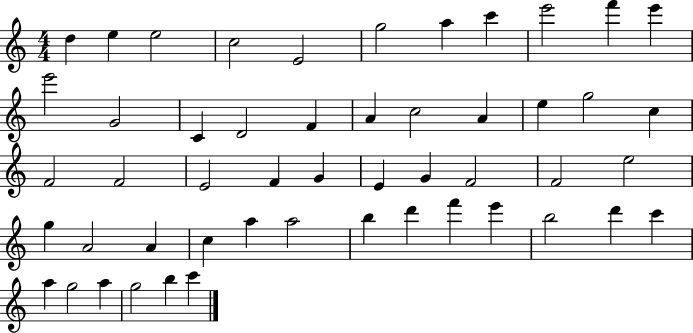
{
  \clef treble
  \numericTimeSignature
  \time 4/4
  \key c \major
  d''4 e''4 e''2 | c''2 e'2 | g''2 a''4 c'''4 | e'''2 f'''4 e'''4 | \break e'''2 g'2 | c'4 d'2 f'4 | a'4 c''2 a'4 | e''4 g''2 c''4 | \break f'2 f'2 | e'2 f'4 g'4 | e'4 g'4 f'2 | f'2 e''2 | \break g''4 a'2 a'4 | c''4 a''4 a''2 | b''4 d'''4 f'''4 e'''4 | b''2 d'''4 c'''4 | \break a''4 g''2 a''4 | g''2 b''4 c'''4 | \bar "|."
}